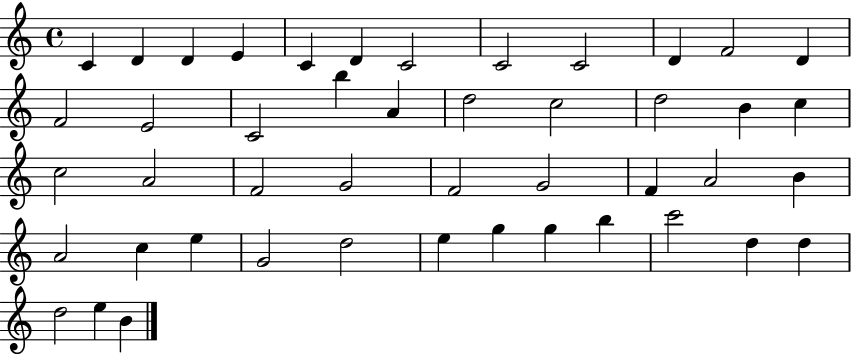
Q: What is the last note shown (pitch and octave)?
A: B4